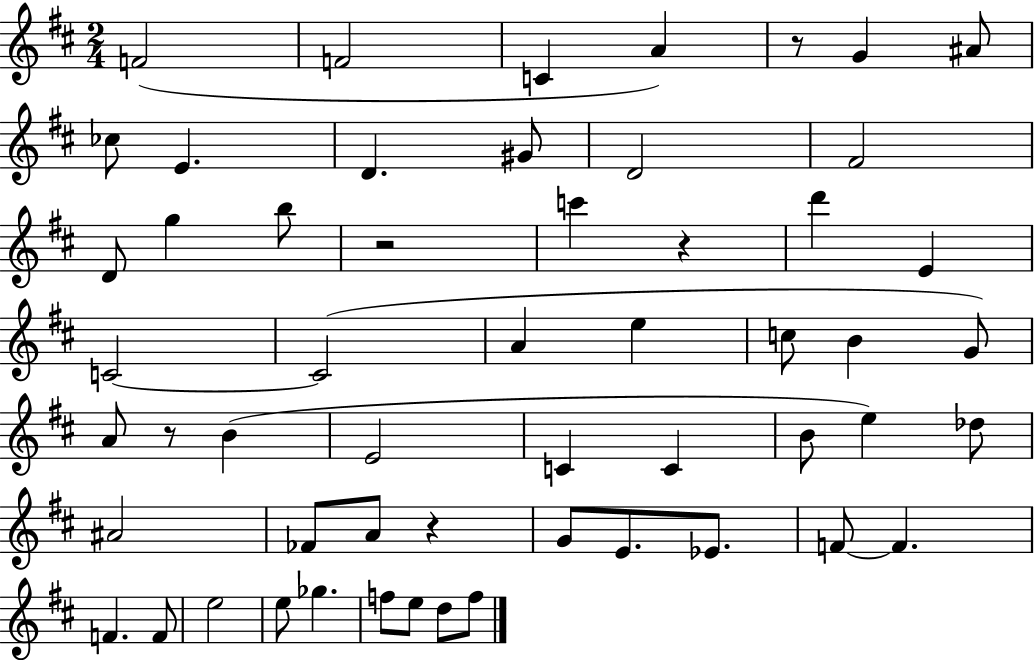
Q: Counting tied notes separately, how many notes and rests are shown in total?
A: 55